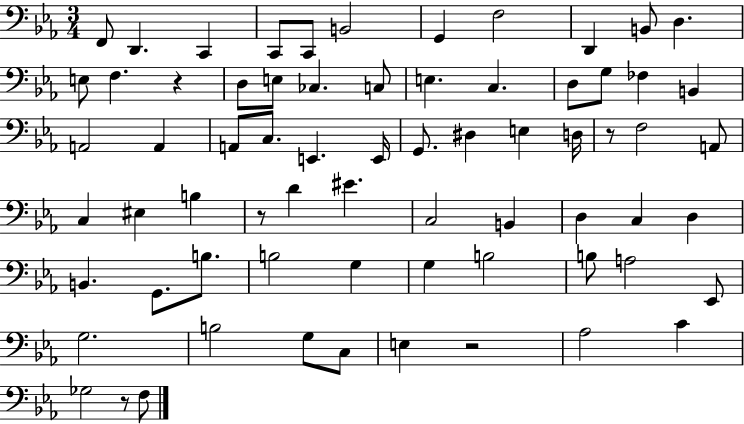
X:1
T:
M:3/4
L:1/8
K:Eb clef=bass
F,, D,,3 C,,2 | C,, C,, =B,,4 | G,,2 F,4 | D,,2 =B,, D,3 |
=E, F,3 z2 | D, =E, _C,3 =C, | =E,3 C,3 | D, G, _F,2 =B,,2 |
=A,,4 =A,,2 | =A,, C,3/2 =E,,3 =E,,/2 | G,,3/2 ^D,2 =E,2 =D,/2 | z F,4 =A,, |
C,2 ^E,2 =B,2 | z D2 ^E3 | C,4 =B,,2 | D,2 C,2 D,2 |
=B,,3 G,,3/2 =B,3/2 | =B,4 G,2 | G,2 =B,4 | =B, =A,4 E,, |
G,6 | =B,4 G, C, | =E,2 z4 | A,4 C2 |
_G,4 z F, |]